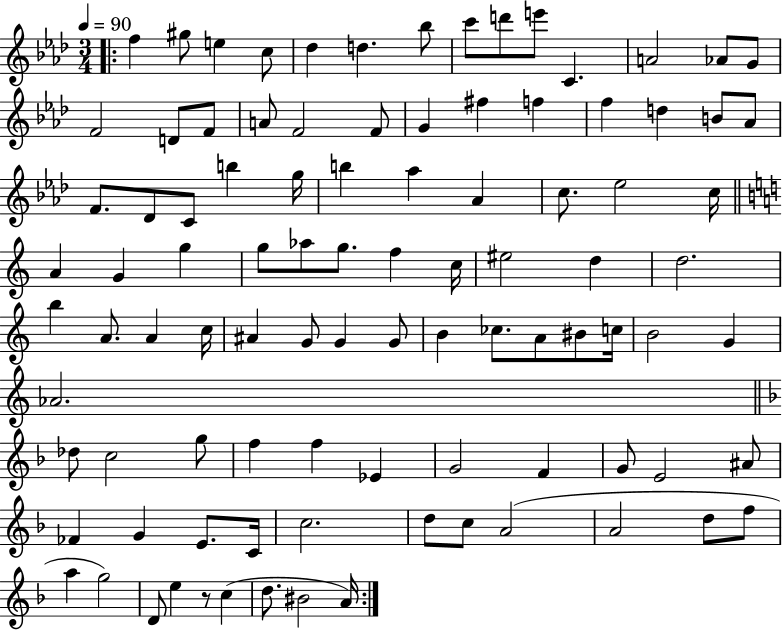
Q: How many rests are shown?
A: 1